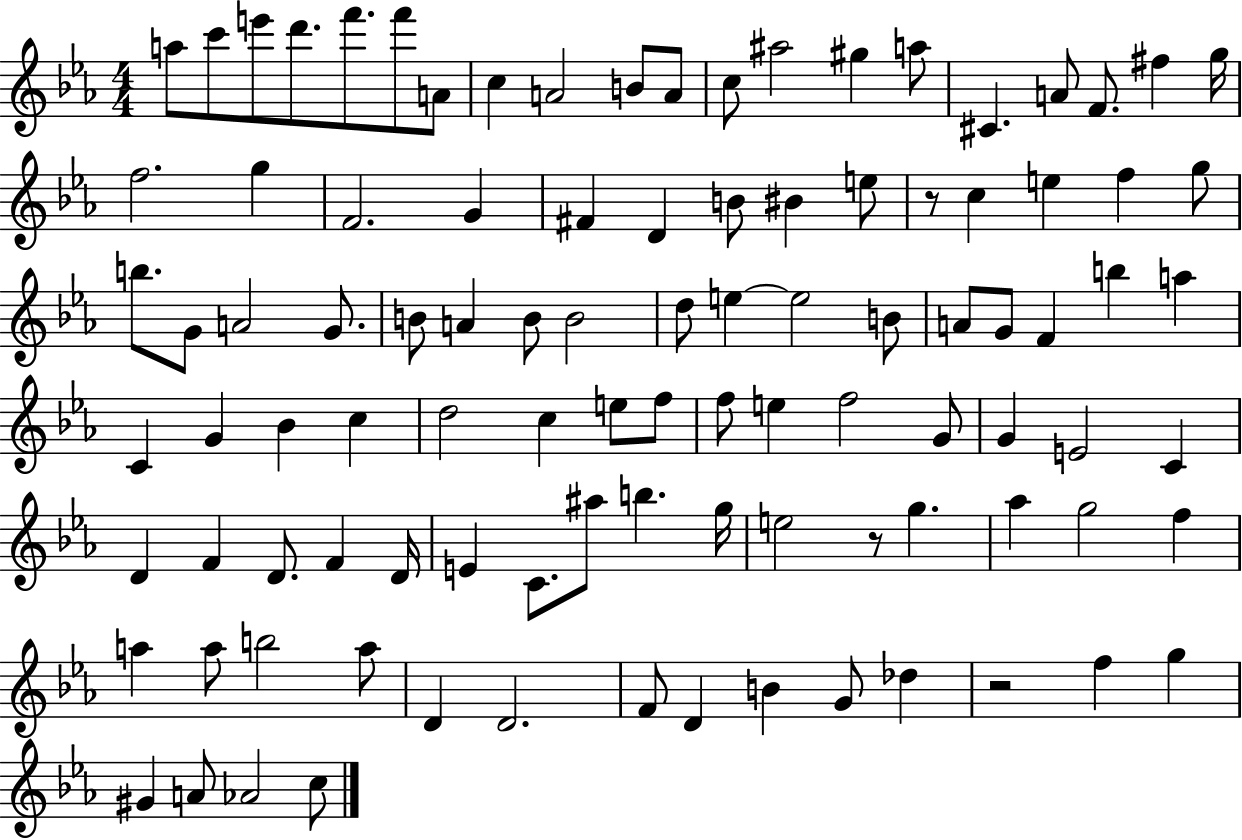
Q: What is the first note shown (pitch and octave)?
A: A5